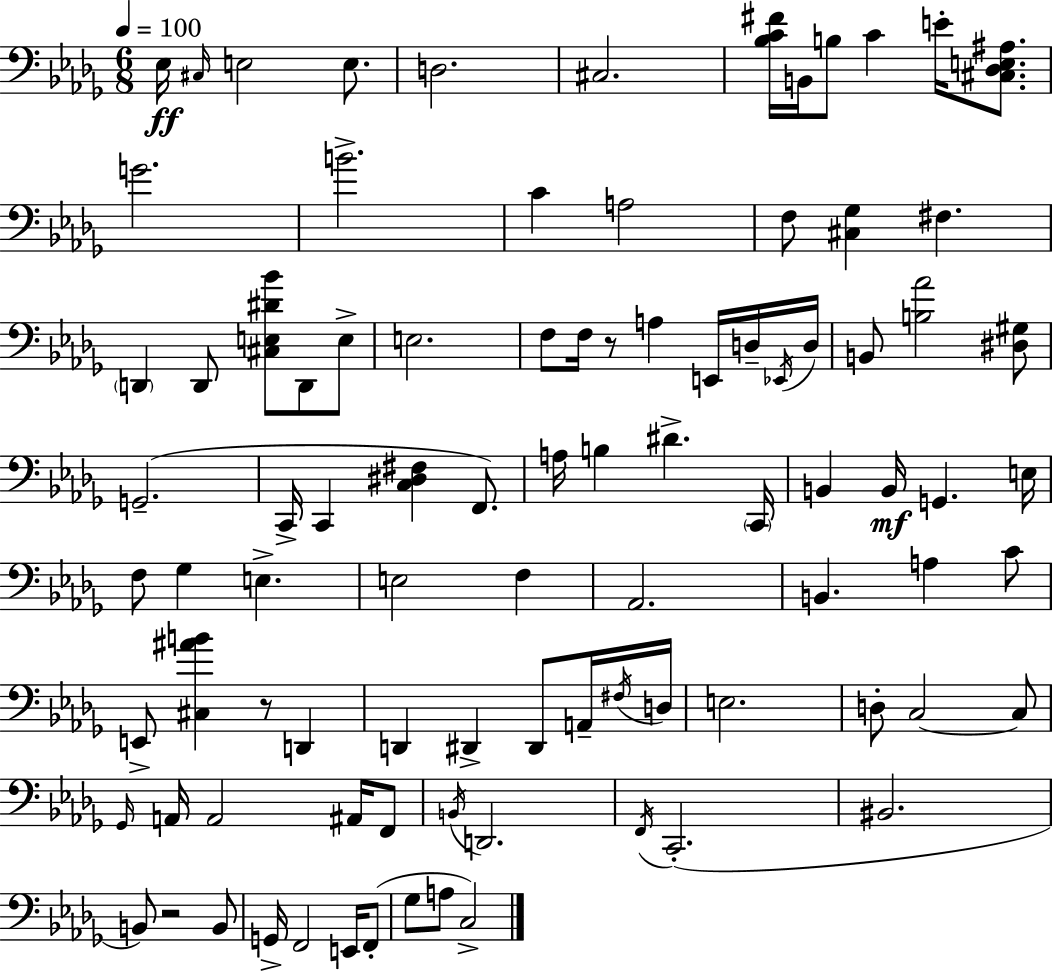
{
  \clef bass
  \numericTimeSignature
  \time 6/8
  \key bes \minor
  \tempo 4 = 100
  ees16\ff \grace { cis16 } e2 e8. | d2. | cis2. | <bes c' fis'>16 b,16 b8 c'4 e'16-. <cis des e ais>8. | \break g'2. | b'2.-> | c'4 a2 | f8 <cis ges>4 fis4. | \break \parenthesize d,4 d,8 <cis e dis' bes'>8 d,8 e8-> | e2. | f8 f16 r8 a4 e,16 d16-- \acciaccatura { ees,16 } d16 | b,8 <b aes'>2 <dis gis>8 | \break g,2.--( | c,16-> c,4 <c dis fis>4 f,8.) | a16 b4 dis'4.-> \parenthesize c,16 | b,4 b,16\mf g,4. e16 | \break f8 ges4 e4.-> | e2 f4 | aes,2. | b,4. a4 c'8 | \break e,8-> <cis ais' b'>4 r8 d,4 | d,4 dis,4-> dis,8 a,16-- \acciaccatura { fis16 } d16 | e2. | d8-. c2~ c8 | \break \grace { ges,16 } a,16 a,2 ais,16 f,8 | \acciaccatura { b,16 } d,2. | \acciaccatura { f,16 } c,2.-.( | bis,2. | \break b,8) r2 b,8 | g,16-> f,2 e,16 f,8-.( | ges8 a8 c2->) | \bar "|."
}